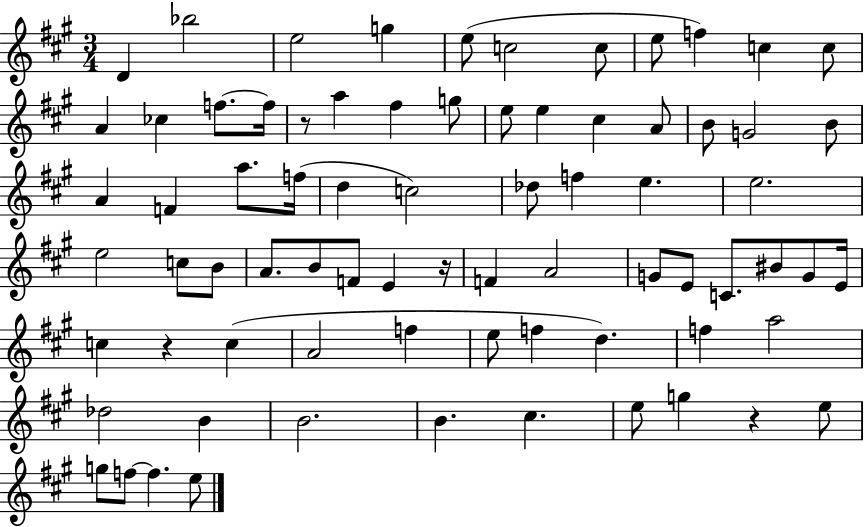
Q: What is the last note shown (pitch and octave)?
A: E5